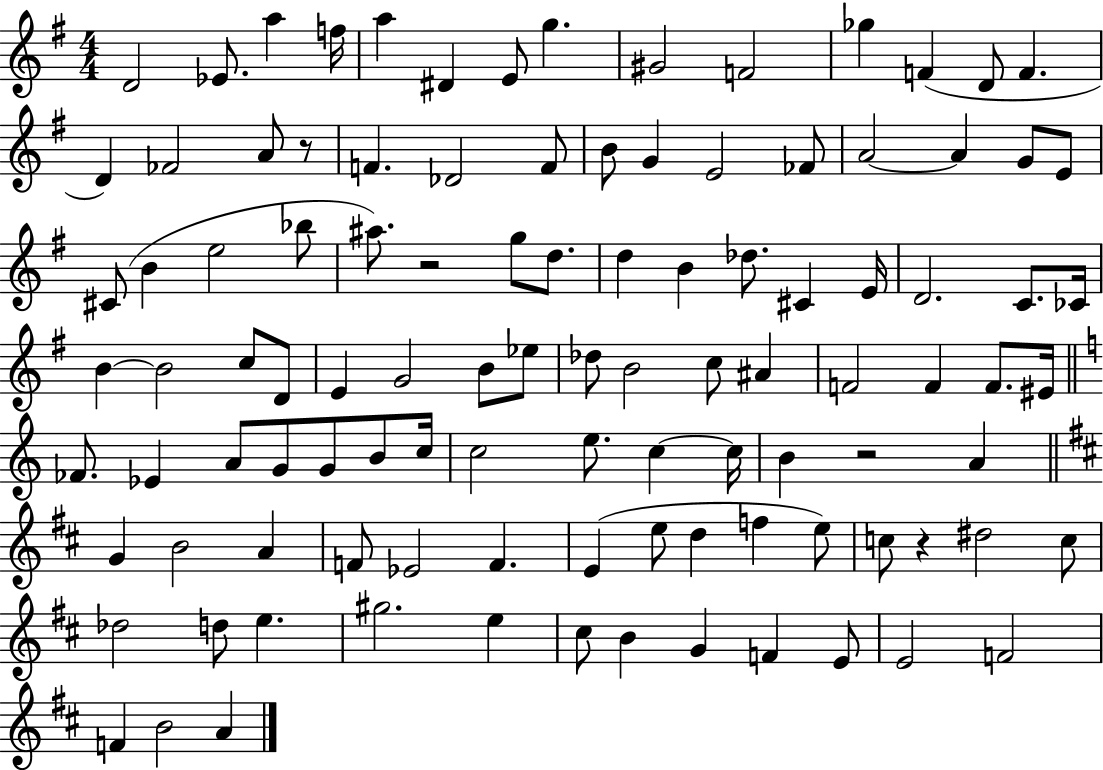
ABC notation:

X:1
T:
M:4/4
L:1/8
K:G
D4 _E3/2 a2 =f/2 | a2 ^D2 E g3 | ^G4 =F4 | _g2 (=F2 D =F3 |
D2) _F4 A z | =F3 _D4 =F | B G2 E4 _F | A4- A2 G E |
(^C B2 e4 _b | ^a3/2) z4 g d3/2 | d2 B2 _d3/2 ^C2 E/2 | D6 C3/2 _C/2 |
B2- B4 c D | E2 G4 B _e | _d B4 c ^A2 | =F4 =F2 =F3/2 ^E/2 ||
K:Am
_F3/2 _E2 A G G B c/2 | c4 e3/2 c2- c/2 | B2 z4 A2 ||
K:Bm
G2 B4 A2 | =F _E4 =F3 | (E2 e d2 =f2 e) | =c z2 ^d4 =c |
_d4 =d e3 | ^g6 e2 | c B2 G2 =F2 E | E4 =F4 |
=F2 B4 A2 |]